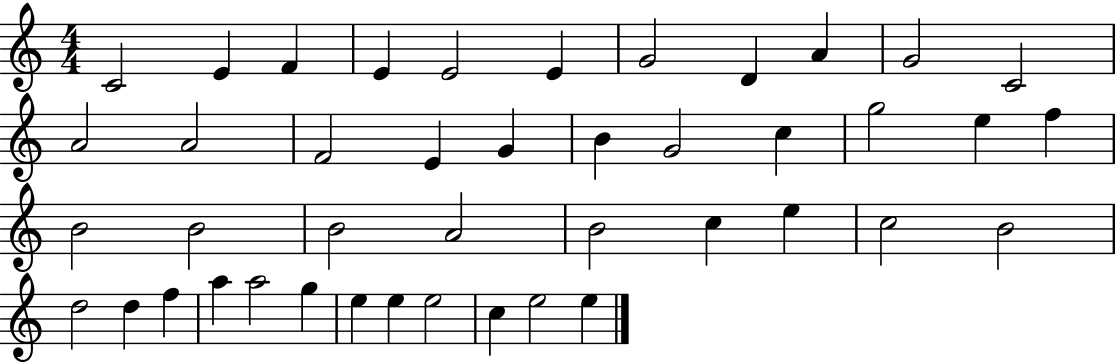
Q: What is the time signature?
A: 4/4